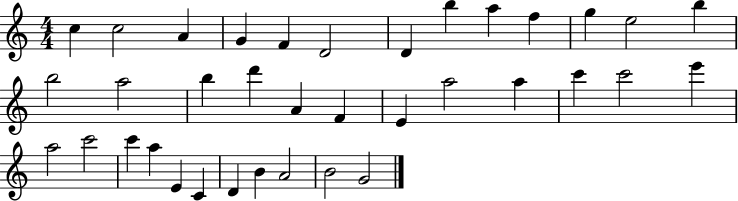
C5/q C5/h A4/q G4/q F4/q D4/h D4/q B5/q A5/q F5/q G5/q E5/h B5/q B5/h A5/h B5/q D6/q A4/q F4/q E4/q A5/h A5/q C6/q C6/h E6/q A5/h C6/h C6/q A5/q E4/q C4/q D4/q B4/q A4/h B4/h G4/h